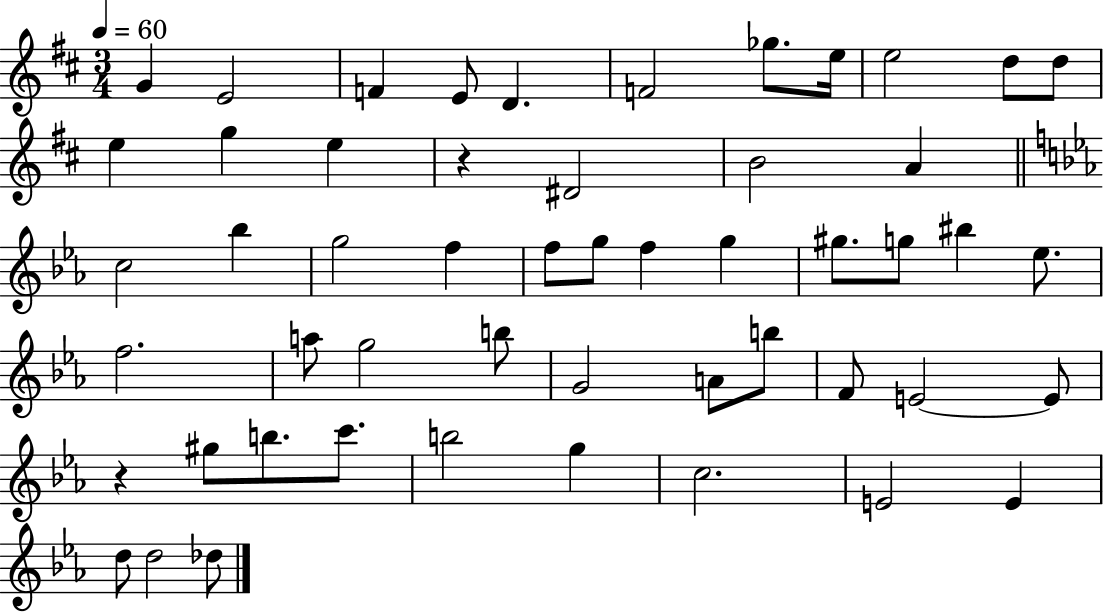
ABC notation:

X:1
T:
M:3/4
L:1/8
Q:1/4=60
K:D
G2 E4 | =F2 E D3 | =F4 _g3/2 e/2 | e4 d d |
e2 g2 e2 | z2 ^D4 | B4 A2 ||
K:Cm
c4 b2 | g4 f2 | f g f2 g2 | ^g3/2 =g ^b2 e3/2 |
f6 | =a g4 =b | G4 =A =b | F =E4- =E |
z2 ^g =b3/2 c'3/2 | =b4 g2 | c6 | =E4 =E2 |
d d4 _d |]